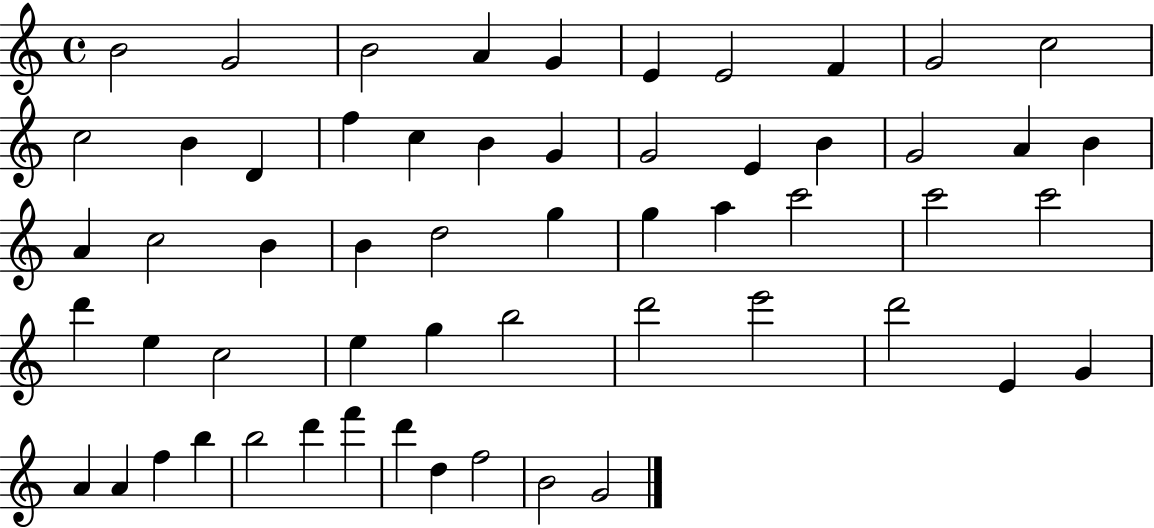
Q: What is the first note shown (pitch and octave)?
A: B4